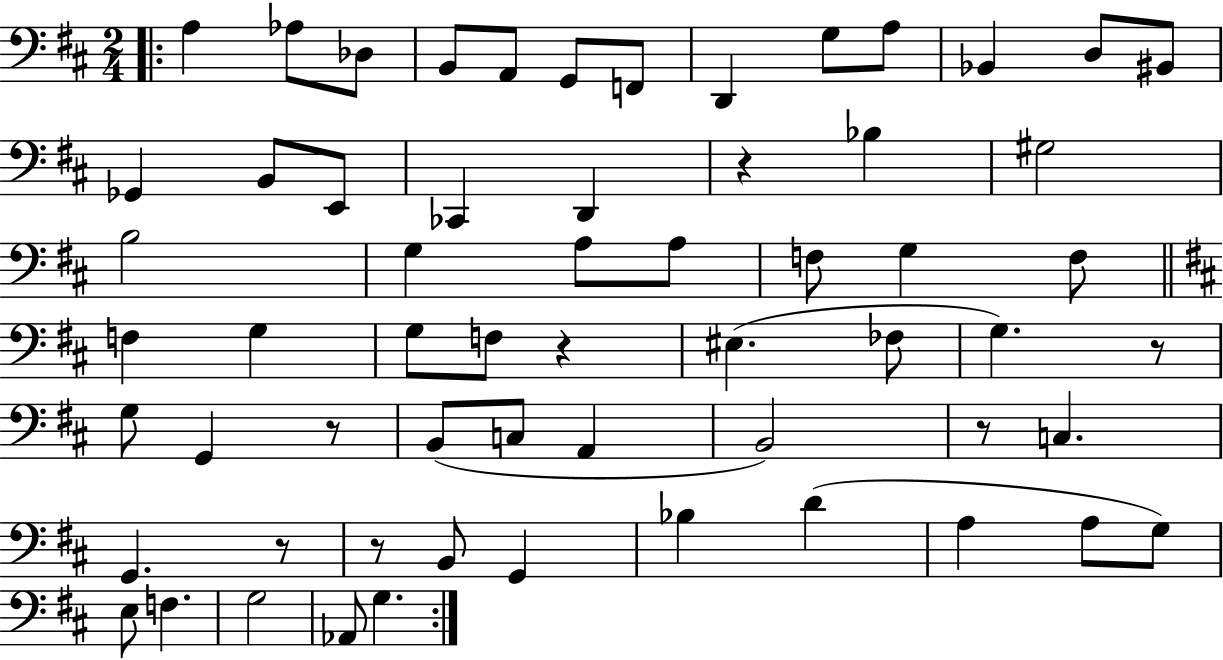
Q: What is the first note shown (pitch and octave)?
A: A3